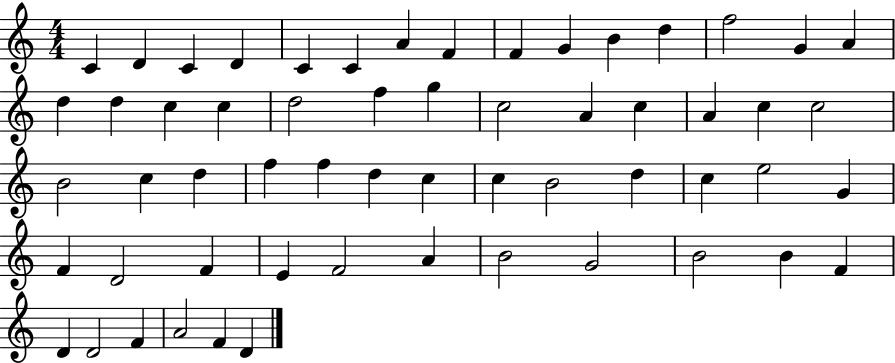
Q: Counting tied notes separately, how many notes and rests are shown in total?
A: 58